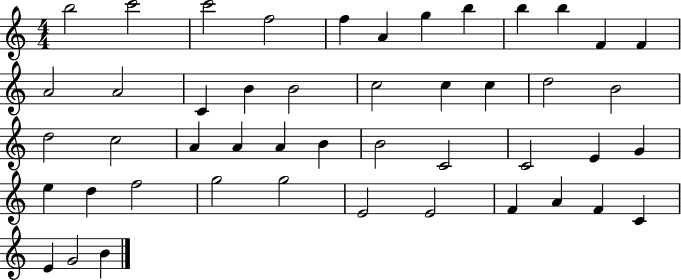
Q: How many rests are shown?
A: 0